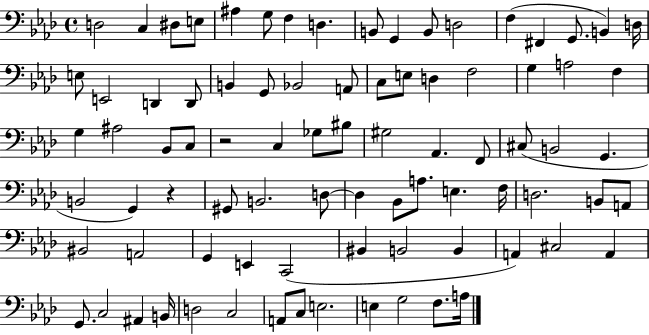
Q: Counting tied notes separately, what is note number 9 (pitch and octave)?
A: B2